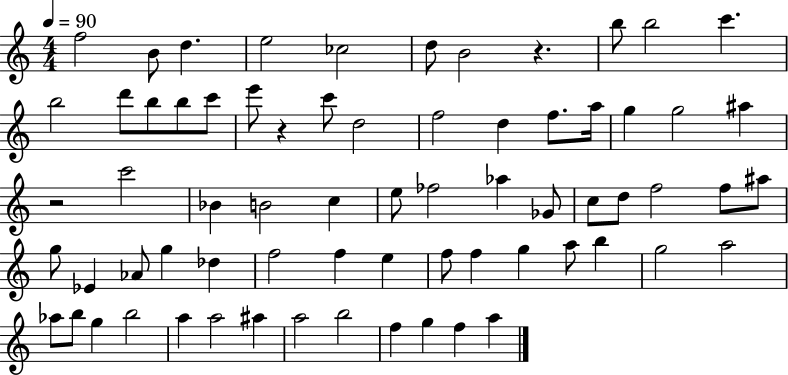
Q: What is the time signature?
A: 4/4